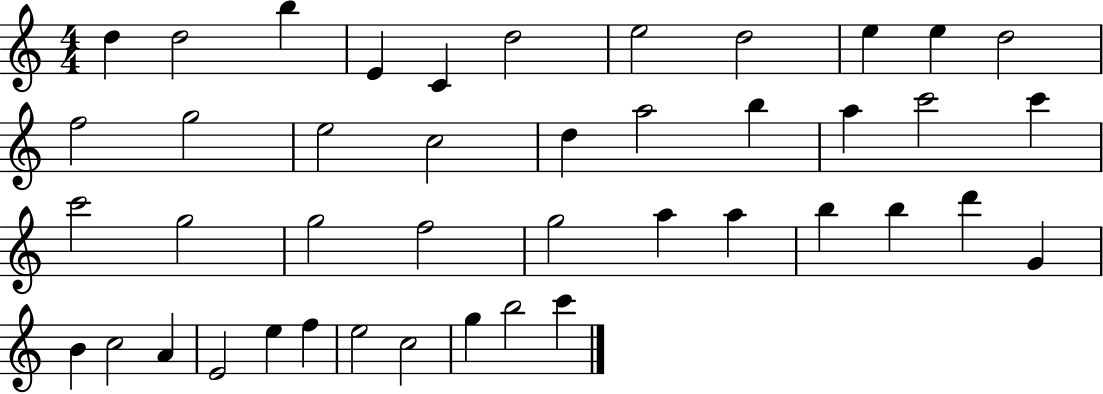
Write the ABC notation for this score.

X:1
T:
M:4/4
L:1/8
K:C
d2 d4 b2 | E2 C2 d4 | e4 d4 | e2 e2 d4 |
f4 g4 | e4 c4 | d2 a4 b2 | a2 c'4 c'2 |
c'4 g4 | g4 f4 | g4 a2 a2 | b2 b2 d'2 G2 |
B2 c4 A2 | E4 e2 f2 | e4 c4 | g2 b4 c'2 |]